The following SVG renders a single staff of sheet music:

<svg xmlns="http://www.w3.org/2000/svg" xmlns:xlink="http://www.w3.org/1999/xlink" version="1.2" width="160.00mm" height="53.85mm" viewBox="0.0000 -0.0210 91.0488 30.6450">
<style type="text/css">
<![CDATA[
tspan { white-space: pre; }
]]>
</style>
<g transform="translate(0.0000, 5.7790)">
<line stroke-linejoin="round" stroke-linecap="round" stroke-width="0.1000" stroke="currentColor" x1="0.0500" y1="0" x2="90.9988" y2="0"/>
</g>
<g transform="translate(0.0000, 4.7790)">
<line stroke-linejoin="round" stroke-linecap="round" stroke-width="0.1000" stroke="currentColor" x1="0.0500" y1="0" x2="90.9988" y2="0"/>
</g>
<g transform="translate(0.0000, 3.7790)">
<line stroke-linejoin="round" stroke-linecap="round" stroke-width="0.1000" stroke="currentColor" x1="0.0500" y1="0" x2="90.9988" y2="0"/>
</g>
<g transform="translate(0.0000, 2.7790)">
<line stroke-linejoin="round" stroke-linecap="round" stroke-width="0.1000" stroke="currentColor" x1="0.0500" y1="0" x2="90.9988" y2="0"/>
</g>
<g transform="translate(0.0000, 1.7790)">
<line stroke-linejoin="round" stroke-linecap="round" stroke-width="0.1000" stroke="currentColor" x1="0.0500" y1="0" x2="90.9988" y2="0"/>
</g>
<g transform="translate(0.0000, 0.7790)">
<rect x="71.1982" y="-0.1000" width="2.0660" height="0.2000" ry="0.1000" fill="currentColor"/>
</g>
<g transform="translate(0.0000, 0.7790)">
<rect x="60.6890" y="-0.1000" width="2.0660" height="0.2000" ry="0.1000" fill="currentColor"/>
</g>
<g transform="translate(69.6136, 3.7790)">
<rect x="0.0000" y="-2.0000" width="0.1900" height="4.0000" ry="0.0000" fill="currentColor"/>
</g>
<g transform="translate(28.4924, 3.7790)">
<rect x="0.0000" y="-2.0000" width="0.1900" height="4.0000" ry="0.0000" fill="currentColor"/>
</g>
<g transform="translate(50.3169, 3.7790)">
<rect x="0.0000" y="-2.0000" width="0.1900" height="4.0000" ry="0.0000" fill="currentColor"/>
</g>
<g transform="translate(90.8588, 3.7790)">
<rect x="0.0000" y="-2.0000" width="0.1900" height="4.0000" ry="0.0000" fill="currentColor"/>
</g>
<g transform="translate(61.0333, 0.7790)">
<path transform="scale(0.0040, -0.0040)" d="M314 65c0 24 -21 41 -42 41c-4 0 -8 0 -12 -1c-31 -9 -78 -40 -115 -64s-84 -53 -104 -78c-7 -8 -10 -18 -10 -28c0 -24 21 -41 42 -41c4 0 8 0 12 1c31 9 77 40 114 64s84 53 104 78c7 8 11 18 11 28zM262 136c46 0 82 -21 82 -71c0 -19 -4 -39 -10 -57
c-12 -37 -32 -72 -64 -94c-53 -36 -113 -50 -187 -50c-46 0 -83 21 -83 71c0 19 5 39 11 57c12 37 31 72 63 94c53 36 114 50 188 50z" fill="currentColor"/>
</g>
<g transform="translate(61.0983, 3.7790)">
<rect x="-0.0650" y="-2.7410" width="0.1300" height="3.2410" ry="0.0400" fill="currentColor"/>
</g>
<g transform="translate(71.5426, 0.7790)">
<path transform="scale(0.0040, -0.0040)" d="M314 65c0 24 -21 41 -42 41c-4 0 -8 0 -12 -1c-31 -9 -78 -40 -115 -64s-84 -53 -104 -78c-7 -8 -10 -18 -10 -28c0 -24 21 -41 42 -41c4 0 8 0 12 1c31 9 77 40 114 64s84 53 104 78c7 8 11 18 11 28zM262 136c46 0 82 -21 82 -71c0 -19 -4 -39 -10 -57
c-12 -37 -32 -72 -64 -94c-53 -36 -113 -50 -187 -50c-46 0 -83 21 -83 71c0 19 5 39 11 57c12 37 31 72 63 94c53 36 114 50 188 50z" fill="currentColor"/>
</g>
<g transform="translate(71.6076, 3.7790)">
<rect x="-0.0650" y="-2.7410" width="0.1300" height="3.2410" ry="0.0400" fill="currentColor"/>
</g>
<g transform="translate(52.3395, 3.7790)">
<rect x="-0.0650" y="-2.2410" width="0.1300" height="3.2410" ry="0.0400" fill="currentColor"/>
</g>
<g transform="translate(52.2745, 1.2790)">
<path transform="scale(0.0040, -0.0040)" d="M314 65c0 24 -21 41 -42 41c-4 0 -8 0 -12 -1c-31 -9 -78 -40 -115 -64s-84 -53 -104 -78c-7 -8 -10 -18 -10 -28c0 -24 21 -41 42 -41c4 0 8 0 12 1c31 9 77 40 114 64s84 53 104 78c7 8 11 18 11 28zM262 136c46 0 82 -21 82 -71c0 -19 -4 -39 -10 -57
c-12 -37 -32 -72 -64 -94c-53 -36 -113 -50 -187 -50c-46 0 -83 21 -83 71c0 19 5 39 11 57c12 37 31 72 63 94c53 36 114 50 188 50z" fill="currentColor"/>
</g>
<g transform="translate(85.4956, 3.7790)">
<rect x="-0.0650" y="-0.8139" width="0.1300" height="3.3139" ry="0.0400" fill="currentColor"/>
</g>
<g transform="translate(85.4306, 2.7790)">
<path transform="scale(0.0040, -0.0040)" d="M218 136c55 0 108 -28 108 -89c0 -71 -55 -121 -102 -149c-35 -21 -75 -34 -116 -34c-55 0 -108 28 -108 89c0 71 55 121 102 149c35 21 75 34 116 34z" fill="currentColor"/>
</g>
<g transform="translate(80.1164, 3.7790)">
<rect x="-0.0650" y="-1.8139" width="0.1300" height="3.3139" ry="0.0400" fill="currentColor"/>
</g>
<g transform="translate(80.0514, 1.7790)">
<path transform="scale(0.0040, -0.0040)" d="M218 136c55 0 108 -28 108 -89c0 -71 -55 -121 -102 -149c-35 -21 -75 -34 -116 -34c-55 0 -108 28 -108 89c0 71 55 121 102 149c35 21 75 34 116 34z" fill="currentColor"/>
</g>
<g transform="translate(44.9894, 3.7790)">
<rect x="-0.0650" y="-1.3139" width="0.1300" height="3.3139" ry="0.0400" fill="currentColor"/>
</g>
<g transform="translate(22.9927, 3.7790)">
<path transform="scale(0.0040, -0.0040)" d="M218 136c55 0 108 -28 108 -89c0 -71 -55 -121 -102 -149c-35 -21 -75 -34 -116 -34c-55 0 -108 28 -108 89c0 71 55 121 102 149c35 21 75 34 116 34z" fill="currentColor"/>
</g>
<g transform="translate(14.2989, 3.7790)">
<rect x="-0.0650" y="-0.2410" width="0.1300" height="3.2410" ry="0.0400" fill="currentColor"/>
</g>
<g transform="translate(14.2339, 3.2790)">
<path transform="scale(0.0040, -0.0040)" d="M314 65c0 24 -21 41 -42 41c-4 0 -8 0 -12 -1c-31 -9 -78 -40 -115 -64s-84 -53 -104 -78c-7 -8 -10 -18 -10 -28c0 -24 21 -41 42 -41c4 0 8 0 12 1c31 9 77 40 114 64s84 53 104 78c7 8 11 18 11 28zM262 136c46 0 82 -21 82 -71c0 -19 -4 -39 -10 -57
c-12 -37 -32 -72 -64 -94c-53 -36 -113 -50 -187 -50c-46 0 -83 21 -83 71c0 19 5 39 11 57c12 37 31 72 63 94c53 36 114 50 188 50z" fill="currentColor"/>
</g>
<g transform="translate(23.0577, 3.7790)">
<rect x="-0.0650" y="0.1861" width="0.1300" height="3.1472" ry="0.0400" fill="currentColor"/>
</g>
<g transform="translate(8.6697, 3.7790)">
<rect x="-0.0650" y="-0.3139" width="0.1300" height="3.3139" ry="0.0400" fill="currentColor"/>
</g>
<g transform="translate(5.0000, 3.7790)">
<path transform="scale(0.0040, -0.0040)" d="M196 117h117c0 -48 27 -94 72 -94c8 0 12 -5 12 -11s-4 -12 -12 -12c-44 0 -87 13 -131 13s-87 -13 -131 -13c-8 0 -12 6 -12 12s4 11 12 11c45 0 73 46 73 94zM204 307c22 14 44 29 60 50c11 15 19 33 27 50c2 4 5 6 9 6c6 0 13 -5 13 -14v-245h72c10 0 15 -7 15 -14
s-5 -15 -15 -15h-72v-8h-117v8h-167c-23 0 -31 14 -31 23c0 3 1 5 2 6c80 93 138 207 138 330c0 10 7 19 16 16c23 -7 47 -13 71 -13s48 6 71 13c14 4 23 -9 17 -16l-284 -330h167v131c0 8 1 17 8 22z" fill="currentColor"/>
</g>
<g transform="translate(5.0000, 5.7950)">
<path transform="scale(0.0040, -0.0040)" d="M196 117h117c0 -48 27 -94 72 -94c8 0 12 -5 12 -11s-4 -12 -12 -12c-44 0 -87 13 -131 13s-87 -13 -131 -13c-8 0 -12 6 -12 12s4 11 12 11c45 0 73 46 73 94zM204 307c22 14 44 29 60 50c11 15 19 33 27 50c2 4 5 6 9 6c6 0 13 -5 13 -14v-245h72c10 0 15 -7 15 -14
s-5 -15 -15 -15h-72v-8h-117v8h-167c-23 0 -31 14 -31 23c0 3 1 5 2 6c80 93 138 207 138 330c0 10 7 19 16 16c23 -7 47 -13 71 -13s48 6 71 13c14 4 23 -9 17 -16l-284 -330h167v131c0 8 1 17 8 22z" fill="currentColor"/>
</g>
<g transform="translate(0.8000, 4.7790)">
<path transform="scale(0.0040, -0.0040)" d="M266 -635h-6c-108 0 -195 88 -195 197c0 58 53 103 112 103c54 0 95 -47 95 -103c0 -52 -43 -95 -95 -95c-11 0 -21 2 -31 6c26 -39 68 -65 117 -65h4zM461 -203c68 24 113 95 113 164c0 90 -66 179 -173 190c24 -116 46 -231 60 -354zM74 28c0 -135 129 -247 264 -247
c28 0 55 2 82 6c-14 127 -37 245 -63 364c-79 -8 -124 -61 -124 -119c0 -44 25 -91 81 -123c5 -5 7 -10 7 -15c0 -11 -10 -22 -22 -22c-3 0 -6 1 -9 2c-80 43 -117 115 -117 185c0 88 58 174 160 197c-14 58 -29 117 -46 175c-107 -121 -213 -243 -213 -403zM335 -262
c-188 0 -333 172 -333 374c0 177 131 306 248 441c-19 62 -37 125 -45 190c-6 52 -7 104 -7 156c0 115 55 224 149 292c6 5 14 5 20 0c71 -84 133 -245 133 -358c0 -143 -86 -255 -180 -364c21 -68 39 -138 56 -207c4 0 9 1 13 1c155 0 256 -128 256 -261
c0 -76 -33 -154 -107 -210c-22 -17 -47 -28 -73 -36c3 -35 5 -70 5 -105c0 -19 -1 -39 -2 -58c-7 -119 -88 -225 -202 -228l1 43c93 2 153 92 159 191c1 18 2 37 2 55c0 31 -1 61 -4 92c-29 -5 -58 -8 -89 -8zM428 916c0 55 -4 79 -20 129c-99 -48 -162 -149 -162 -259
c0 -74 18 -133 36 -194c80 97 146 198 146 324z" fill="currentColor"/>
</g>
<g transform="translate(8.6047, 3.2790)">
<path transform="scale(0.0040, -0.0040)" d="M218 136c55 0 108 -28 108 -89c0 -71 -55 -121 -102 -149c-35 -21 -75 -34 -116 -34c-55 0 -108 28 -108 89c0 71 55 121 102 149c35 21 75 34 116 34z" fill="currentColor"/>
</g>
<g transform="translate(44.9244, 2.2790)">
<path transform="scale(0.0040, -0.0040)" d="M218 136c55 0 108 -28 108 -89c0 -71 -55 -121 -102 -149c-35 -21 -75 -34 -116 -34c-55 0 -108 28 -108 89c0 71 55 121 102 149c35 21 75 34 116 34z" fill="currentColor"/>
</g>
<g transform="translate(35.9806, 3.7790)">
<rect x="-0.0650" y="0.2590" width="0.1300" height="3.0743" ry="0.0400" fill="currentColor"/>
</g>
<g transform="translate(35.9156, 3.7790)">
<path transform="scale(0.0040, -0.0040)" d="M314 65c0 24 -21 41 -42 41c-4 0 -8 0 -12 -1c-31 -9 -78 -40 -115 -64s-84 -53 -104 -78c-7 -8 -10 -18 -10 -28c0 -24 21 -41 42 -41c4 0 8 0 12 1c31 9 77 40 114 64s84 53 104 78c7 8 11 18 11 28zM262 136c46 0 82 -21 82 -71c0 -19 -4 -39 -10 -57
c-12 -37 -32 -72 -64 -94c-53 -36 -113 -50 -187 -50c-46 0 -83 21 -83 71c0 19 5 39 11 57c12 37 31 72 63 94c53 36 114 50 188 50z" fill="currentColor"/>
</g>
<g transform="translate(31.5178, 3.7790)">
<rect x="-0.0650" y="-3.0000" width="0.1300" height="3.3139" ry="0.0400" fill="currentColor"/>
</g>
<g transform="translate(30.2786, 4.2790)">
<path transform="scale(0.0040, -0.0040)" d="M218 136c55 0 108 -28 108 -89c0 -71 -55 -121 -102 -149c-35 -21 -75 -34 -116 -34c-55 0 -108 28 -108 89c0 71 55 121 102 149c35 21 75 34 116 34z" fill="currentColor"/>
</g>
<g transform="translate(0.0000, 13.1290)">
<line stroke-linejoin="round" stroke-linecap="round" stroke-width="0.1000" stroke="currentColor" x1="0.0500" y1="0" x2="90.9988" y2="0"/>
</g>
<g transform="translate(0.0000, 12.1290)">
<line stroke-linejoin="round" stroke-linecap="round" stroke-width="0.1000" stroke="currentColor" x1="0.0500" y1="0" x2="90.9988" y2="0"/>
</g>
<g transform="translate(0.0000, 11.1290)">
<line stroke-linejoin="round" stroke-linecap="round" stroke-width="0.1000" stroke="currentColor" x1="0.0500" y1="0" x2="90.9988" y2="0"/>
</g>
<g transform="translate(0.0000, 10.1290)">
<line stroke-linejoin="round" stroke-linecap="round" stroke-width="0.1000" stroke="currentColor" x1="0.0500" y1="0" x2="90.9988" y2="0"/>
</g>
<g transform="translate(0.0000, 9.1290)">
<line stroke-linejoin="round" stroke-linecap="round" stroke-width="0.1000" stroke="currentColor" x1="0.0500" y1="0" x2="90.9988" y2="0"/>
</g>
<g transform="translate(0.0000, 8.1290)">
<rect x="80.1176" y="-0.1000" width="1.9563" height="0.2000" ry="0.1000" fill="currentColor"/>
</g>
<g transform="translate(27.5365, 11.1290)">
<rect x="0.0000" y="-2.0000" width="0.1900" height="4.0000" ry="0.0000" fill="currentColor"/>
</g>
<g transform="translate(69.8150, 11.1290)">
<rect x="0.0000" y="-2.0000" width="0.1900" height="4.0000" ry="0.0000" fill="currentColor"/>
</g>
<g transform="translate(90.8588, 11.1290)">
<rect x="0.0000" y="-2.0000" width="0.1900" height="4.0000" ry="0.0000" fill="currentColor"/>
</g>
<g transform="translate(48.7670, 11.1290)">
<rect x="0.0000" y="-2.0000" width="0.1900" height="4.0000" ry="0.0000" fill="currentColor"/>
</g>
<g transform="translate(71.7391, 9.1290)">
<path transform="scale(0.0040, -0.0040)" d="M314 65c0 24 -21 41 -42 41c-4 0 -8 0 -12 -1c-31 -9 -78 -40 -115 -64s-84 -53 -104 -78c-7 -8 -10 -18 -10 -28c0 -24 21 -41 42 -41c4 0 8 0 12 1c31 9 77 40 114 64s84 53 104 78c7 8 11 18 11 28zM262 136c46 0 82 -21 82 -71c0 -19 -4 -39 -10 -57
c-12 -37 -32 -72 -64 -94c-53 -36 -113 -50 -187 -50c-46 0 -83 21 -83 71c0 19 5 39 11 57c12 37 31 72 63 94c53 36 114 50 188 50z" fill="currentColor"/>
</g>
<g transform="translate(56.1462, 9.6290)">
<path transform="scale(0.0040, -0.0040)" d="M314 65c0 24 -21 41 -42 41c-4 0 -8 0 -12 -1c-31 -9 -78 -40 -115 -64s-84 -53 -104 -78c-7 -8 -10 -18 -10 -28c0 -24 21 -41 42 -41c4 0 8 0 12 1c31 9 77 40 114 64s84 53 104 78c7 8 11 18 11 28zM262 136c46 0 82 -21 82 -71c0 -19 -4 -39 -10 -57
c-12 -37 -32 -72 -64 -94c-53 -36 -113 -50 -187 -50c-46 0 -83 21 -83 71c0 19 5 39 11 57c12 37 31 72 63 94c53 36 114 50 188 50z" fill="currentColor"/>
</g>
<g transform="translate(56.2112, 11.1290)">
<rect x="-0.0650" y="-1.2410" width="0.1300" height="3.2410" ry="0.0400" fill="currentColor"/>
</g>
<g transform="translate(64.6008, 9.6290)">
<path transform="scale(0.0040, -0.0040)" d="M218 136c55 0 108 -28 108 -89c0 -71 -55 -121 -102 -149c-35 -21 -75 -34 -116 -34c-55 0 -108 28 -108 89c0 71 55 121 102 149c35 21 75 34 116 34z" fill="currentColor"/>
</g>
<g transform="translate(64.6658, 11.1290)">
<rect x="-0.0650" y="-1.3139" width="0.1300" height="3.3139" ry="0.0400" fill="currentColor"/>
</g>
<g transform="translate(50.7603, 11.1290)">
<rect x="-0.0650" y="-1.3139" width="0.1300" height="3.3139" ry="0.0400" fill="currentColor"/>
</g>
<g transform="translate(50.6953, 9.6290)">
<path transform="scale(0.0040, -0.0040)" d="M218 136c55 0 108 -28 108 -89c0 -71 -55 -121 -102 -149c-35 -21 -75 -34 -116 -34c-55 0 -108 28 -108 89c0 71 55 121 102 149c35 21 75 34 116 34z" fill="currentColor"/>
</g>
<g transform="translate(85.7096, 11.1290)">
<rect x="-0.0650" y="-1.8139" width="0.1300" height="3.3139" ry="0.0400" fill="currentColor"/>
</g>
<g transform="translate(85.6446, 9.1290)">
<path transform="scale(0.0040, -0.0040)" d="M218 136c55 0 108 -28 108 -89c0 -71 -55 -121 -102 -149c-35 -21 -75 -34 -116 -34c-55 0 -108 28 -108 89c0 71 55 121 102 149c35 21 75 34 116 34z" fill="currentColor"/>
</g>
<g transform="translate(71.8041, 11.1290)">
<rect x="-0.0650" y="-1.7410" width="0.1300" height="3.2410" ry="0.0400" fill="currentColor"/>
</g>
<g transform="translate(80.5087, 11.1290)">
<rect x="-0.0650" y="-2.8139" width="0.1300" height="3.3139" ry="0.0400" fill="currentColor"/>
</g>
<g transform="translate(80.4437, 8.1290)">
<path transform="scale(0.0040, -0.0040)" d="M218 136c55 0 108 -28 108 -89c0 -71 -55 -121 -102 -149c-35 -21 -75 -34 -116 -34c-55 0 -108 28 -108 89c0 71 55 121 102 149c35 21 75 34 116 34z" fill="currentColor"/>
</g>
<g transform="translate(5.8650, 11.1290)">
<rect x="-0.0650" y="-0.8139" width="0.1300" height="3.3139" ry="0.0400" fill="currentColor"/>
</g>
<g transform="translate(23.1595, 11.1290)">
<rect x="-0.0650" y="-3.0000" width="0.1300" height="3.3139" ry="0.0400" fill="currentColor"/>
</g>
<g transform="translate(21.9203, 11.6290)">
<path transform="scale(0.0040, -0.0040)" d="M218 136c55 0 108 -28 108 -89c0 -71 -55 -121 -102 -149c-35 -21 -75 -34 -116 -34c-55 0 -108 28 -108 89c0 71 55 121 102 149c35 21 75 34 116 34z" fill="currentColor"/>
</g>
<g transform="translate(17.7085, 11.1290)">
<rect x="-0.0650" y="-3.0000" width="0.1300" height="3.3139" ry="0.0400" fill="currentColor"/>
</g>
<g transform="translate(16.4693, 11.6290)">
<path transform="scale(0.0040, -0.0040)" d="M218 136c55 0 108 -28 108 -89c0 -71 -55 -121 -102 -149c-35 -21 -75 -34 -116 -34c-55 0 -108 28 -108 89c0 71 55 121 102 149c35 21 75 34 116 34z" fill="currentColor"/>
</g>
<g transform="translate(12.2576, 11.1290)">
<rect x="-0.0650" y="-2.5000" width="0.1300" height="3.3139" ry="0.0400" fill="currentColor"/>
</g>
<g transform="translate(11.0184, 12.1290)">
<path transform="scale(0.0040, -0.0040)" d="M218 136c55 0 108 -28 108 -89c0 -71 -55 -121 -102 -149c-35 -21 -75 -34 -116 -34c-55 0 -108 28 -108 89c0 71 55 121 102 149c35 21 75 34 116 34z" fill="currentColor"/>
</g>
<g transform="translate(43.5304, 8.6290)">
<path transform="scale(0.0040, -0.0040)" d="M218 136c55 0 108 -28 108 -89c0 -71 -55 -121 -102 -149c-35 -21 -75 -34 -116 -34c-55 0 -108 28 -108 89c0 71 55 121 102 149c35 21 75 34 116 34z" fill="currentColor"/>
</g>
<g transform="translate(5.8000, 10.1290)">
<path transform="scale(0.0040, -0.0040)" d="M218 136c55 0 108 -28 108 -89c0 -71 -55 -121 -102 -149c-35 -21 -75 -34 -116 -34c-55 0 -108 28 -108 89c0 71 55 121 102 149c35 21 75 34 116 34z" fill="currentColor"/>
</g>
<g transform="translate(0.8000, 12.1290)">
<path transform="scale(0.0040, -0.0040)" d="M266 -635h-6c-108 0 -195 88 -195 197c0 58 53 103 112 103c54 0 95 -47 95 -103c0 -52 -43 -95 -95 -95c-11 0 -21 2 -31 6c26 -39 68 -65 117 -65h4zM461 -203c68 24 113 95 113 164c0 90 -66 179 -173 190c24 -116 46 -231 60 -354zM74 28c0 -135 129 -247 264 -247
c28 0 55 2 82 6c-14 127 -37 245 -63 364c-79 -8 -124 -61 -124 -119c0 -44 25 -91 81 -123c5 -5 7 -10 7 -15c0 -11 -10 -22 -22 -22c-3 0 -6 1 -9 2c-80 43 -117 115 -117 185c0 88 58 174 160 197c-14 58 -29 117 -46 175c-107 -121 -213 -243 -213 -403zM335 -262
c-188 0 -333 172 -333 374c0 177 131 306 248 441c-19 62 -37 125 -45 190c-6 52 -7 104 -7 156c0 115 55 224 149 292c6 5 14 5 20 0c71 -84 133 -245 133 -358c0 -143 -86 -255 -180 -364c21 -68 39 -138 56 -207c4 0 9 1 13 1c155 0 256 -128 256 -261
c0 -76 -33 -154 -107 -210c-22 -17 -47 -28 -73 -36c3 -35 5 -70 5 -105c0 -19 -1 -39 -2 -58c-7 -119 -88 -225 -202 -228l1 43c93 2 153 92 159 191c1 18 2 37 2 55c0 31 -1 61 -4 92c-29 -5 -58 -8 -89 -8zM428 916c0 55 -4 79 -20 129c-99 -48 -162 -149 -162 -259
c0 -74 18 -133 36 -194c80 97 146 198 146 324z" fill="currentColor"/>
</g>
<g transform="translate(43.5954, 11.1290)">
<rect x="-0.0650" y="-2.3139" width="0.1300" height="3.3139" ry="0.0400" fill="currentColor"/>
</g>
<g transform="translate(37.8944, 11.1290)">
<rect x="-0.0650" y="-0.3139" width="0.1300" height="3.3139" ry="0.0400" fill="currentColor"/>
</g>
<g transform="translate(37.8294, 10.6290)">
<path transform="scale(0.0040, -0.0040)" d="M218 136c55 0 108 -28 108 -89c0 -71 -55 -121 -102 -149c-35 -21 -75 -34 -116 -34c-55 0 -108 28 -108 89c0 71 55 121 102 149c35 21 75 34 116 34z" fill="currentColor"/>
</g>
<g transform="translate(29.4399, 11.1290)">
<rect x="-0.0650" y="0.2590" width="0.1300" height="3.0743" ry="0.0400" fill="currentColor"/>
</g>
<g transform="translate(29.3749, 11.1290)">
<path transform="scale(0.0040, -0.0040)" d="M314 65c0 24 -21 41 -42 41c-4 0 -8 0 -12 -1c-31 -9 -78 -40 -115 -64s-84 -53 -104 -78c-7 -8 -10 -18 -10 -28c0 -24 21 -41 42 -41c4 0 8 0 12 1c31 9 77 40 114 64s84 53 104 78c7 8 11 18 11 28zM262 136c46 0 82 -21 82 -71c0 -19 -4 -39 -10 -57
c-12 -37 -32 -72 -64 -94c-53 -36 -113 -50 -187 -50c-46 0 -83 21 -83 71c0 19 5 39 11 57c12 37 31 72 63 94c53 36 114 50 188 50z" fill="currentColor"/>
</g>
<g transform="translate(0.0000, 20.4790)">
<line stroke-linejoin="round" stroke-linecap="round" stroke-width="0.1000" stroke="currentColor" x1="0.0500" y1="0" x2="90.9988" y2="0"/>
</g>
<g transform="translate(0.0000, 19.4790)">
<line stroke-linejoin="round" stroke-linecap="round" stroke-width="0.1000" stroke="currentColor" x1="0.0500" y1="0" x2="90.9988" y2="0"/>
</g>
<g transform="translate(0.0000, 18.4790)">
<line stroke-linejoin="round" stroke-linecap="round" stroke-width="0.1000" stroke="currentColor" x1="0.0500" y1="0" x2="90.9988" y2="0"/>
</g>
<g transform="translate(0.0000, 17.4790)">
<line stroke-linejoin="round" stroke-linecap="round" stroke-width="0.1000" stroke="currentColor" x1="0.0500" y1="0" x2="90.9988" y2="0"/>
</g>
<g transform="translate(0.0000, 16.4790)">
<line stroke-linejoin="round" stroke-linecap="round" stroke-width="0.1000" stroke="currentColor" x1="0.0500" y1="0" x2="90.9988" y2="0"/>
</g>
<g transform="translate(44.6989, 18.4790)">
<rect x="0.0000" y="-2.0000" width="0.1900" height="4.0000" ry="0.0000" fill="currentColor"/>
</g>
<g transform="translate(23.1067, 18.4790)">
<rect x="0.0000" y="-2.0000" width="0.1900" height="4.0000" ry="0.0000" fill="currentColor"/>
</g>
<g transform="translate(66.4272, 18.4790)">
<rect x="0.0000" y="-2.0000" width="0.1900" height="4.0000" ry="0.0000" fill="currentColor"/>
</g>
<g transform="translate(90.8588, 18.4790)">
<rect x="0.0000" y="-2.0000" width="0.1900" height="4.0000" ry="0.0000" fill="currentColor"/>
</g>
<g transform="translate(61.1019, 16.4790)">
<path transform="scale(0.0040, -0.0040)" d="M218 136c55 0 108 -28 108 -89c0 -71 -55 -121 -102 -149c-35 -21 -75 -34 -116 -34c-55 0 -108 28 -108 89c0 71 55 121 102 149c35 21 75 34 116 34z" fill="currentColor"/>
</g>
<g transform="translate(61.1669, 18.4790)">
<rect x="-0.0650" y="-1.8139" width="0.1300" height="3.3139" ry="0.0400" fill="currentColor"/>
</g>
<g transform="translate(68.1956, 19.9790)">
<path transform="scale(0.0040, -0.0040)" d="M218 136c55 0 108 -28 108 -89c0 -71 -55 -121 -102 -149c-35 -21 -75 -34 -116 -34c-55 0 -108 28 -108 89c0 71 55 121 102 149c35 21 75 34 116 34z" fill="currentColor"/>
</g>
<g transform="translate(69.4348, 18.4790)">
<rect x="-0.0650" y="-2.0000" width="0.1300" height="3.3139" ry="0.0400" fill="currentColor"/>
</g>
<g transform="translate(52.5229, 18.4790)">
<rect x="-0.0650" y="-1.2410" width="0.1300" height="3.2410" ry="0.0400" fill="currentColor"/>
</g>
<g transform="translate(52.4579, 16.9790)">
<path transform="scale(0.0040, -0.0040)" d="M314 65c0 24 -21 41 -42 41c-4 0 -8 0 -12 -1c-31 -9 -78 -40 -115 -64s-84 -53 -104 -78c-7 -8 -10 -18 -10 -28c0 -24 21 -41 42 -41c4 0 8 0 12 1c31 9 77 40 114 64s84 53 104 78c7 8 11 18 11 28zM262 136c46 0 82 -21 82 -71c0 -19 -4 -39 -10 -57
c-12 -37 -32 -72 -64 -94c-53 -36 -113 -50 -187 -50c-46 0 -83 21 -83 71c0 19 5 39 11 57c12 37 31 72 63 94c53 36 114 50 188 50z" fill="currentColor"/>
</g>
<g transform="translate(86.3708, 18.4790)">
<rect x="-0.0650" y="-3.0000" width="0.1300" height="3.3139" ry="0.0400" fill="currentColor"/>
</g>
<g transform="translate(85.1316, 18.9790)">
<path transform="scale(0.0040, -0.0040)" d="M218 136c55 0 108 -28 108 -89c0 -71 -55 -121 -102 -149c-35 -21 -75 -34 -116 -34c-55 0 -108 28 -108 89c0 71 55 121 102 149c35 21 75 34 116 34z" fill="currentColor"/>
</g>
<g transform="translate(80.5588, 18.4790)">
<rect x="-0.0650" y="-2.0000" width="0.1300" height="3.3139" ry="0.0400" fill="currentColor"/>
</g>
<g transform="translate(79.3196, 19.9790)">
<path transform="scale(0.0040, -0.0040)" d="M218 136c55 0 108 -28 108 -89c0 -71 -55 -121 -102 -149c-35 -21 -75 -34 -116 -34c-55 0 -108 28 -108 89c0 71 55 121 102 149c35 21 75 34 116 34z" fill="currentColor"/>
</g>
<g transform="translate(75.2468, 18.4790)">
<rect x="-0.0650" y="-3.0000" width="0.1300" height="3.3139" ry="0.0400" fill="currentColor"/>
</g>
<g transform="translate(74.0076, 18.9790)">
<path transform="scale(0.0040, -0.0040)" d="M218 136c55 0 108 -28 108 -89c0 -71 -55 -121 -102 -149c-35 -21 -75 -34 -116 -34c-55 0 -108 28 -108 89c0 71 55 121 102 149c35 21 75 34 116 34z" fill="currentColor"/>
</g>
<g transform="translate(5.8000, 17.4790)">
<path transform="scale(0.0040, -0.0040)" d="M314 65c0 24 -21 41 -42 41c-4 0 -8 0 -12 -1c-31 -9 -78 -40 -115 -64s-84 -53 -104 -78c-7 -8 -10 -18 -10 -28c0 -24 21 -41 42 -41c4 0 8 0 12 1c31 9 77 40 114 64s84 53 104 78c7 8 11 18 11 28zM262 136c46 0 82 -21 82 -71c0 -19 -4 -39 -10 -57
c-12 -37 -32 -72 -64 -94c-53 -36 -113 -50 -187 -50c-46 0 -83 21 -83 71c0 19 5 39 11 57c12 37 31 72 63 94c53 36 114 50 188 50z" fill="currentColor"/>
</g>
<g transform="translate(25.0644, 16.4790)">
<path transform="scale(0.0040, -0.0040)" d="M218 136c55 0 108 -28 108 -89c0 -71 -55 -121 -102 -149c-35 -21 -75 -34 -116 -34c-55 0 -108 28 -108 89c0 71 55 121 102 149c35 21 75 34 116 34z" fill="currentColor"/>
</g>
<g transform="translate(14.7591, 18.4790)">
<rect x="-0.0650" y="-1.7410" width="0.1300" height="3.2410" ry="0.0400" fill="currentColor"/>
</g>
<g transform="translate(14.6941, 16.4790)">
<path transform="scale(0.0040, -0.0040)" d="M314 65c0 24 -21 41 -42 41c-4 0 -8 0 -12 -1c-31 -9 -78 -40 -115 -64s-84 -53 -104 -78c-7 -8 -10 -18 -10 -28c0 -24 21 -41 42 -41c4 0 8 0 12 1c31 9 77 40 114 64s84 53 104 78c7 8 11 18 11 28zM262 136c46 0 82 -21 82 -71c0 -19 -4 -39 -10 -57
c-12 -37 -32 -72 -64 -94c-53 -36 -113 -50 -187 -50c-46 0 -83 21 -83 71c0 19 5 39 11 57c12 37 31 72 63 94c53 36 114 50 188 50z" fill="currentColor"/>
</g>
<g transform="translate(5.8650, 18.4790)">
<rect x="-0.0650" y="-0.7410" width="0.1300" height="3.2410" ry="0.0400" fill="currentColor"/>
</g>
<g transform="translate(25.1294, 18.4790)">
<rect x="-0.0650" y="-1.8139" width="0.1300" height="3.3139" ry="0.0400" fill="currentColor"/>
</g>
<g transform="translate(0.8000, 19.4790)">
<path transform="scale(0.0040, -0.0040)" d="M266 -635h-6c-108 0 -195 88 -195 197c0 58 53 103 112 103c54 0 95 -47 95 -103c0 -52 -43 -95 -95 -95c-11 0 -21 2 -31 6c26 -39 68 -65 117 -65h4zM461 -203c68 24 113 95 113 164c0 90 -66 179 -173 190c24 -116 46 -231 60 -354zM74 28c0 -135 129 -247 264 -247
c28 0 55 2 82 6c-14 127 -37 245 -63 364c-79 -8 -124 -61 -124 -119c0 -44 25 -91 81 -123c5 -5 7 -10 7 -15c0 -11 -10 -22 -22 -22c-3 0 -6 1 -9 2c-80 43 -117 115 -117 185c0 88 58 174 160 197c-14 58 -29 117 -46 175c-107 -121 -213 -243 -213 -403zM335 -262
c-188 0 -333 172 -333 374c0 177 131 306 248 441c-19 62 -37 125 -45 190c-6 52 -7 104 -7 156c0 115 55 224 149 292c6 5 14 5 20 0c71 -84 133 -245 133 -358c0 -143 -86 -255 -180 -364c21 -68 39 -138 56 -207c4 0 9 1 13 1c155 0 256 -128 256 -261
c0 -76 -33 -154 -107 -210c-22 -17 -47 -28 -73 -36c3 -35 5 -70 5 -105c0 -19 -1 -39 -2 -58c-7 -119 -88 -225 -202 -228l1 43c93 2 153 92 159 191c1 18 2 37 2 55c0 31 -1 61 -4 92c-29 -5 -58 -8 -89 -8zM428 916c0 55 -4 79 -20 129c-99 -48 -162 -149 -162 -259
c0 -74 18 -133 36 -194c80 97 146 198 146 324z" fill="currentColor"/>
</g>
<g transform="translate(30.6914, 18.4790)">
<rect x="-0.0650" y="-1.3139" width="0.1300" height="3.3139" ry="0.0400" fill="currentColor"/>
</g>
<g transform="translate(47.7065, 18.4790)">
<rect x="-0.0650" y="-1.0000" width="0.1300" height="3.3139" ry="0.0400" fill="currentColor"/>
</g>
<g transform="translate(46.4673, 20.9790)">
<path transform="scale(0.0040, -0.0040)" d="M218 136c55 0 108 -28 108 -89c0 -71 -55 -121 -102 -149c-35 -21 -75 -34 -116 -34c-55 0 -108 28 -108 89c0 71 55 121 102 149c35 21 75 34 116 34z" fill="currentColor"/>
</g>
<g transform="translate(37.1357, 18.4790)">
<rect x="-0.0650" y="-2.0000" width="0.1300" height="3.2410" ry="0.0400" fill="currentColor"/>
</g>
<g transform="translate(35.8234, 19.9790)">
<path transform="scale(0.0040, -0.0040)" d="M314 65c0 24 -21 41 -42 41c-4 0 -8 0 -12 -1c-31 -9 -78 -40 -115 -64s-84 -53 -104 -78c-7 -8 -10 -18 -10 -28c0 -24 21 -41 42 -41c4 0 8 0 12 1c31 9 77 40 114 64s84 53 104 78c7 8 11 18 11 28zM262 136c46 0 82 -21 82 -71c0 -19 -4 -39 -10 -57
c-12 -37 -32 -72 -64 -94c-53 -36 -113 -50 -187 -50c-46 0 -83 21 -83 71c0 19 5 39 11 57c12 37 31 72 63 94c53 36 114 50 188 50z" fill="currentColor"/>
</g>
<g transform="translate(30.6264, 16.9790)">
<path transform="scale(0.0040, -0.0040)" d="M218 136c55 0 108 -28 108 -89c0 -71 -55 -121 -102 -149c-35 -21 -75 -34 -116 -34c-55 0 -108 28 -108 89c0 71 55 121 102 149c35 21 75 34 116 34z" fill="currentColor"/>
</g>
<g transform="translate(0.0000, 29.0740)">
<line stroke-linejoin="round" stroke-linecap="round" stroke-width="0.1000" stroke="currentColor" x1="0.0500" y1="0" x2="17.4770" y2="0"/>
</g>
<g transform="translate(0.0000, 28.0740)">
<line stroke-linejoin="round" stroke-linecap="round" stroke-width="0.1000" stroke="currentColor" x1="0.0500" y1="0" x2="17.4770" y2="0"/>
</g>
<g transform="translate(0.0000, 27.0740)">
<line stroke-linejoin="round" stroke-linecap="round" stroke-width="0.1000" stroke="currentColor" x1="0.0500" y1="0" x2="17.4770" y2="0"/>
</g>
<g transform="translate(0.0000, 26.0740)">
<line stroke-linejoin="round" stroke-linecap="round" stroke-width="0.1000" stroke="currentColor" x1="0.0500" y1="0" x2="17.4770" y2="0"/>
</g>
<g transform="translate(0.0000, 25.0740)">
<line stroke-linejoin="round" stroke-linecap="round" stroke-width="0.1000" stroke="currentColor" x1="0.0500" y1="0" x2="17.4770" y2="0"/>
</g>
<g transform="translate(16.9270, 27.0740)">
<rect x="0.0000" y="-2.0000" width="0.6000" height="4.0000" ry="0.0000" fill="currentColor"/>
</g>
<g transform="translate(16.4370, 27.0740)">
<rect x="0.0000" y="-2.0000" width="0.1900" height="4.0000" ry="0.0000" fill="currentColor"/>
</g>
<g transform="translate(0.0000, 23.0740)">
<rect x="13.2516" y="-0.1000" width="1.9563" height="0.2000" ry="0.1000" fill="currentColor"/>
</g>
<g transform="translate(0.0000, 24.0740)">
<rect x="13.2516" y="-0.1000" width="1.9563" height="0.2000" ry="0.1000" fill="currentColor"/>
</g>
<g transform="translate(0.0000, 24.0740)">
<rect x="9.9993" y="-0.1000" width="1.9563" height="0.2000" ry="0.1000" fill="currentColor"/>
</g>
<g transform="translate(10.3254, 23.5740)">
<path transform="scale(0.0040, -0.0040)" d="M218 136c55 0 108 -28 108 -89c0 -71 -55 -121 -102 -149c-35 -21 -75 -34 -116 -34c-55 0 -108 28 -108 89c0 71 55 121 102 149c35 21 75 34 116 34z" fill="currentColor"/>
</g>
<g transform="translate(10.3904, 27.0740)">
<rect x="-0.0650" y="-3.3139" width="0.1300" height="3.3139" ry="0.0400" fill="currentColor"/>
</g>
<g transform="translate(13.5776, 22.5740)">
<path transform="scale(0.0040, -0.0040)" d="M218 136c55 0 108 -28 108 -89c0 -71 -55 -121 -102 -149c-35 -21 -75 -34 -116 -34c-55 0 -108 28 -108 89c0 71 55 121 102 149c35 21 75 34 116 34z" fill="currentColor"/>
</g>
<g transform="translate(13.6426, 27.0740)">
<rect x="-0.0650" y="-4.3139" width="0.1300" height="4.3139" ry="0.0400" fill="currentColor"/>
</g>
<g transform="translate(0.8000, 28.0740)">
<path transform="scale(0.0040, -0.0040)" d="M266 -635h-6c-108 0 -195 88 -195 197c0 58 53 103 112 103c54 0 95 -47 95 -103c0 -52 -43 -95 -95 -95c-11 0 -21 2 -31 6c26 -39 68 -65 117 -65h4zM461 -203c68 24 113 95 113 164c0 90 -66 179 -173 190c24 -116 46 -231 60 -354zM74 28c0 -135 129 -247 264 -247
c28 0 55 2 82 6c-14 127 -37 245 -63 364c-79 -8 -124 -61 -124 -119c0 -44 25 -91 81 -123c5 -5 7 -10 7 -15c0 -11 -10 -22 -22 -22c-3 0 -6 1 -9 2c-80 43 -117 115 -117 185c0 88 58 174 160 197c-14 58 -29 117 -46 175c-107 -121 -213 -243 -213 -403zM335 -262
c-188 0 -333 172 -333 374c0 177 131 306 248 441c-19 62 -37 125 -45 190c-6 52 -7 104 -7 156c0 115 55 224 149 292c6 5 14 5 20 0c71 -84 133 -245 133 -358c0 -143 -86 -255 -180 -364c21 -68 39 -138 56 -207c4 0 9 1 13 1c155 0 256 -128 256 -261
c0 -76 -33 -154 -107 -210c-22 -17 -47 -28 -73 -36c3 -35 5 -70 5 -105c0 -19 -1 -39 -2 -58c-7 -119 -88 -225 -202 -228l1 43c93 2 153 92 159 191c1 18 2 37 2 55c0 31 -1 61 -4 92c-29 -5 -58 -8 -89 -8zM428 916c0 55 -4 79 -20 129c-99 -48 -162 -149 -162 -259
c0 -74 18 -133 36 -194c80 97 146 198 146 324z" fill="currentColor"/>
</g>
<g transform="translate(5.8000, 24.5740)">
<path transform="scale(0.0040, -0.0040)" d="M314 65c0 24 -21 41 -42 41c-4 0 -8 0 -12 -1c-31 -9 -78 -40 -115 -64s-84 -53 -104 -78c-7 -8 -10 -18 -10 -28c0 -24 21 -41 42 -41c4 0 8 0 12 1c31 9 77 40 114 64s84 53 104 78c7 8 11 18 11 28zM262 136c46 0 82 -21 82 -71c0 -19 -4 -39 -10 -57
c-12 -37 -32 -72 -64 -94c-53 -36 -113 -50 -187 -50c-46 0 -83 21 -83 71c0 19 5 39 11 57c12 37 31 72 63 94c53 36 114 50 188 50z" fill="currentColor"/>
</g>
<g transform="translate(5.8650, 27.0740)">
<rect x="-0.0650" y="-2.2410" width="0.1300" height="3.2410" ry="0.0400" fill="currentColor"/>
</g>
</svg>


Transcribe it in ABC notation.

X:1
T:
M:4/4
L:1/8
K:C
c2 c4 B2 | A2 B4 e2 | g4 a4 | a4 f2 d2 |
d2 G2 A2 A2 | B4 c2 g2 | e2 e4 e2 | f4 a2 f2 |
d4 f4 | f2 e2 F4 | D2 e4 f2 | F2 A2 F2 A2 |
g4 b2 d'2 |]